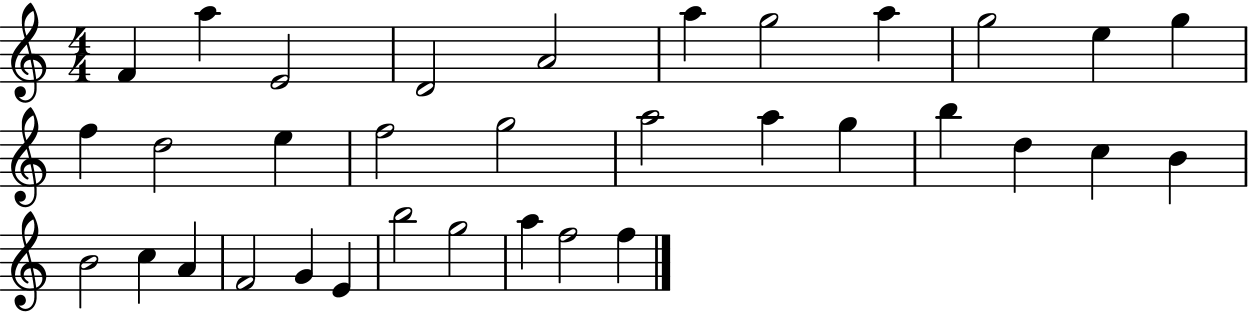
{
  \clef treble
  \numericTimeSignature
  \time 4/4
  \key c \major
  f'4 a''4 e'2 | d'2 a'2 | a''4 g''2 a''4 | g''2 e''4 g''4 | \break f''4 d''2 e''4 | f''2 g''2 | a''2 a''4 g''4 | b''4 d''4 c''4 b'4 | \break b'2 c''4 a'4 | f'2 g'4 e'4 | b''2 g''2 | a''4 f''2 f''4 | \break \bar "|."
}